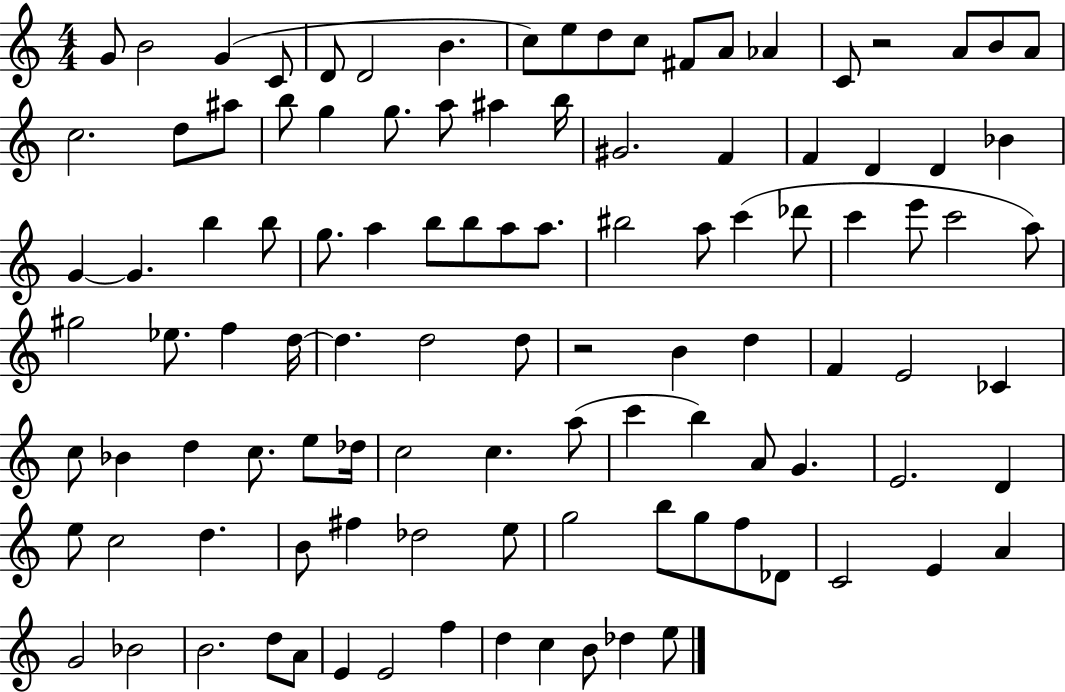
{
  \clef treble
  \numericTimeSignature
  \time 4/4
  \key c \major
  g'8 b'2 g'4( c'8 | d'8 d'2 b'4. | c''8) e''8 d''8 c''8 fis'8 a'8 aes'4 | c'8 r2 a'8 b'8 a'8 | \break c''2. d''8 ais''8 | b''8 g''4 g''8. a''8 ais''4 b''16 | gis'2. f'4 | f'4 d'4 d'4 bes'4 | \break g'4~ g'4. b''4 b''8 | g''8. a''4 b''8 b''8 a''8 a''8. | bis''2 a''8 c'''4( des'''8 | c'''4 e'''8 c'''2 a''8) | \break gis''2 ees''8. f''4 d''16~ | d''4. d''2 d''8 | r2 b'4 d''4 | f'4 e'2 ces'4 | \break c''8 bes'4 d''4 c''8. e''8 des''16 | c''2 c''4. a''8( | c'''4 b''4) a'8 g'4. | e'2. d'4 | \break e''8 c''2 d''4. | b'8 fis''4 des''2 e''8 | g''2 b''8 g''8 f''8 des'8 | c'2 e'4 a'4 | \break g'2 bes'2 | b'2. d''8 a'8 | e'4 e'2 f''4 | d''4 c''4 b'8 des''4 e''8 | \break \bar "|."
}